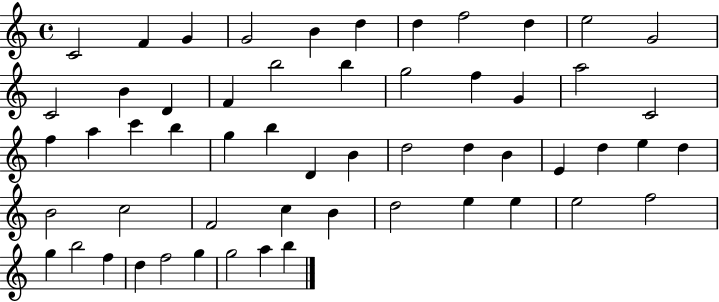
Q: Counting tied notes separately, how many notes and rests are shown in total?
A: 56